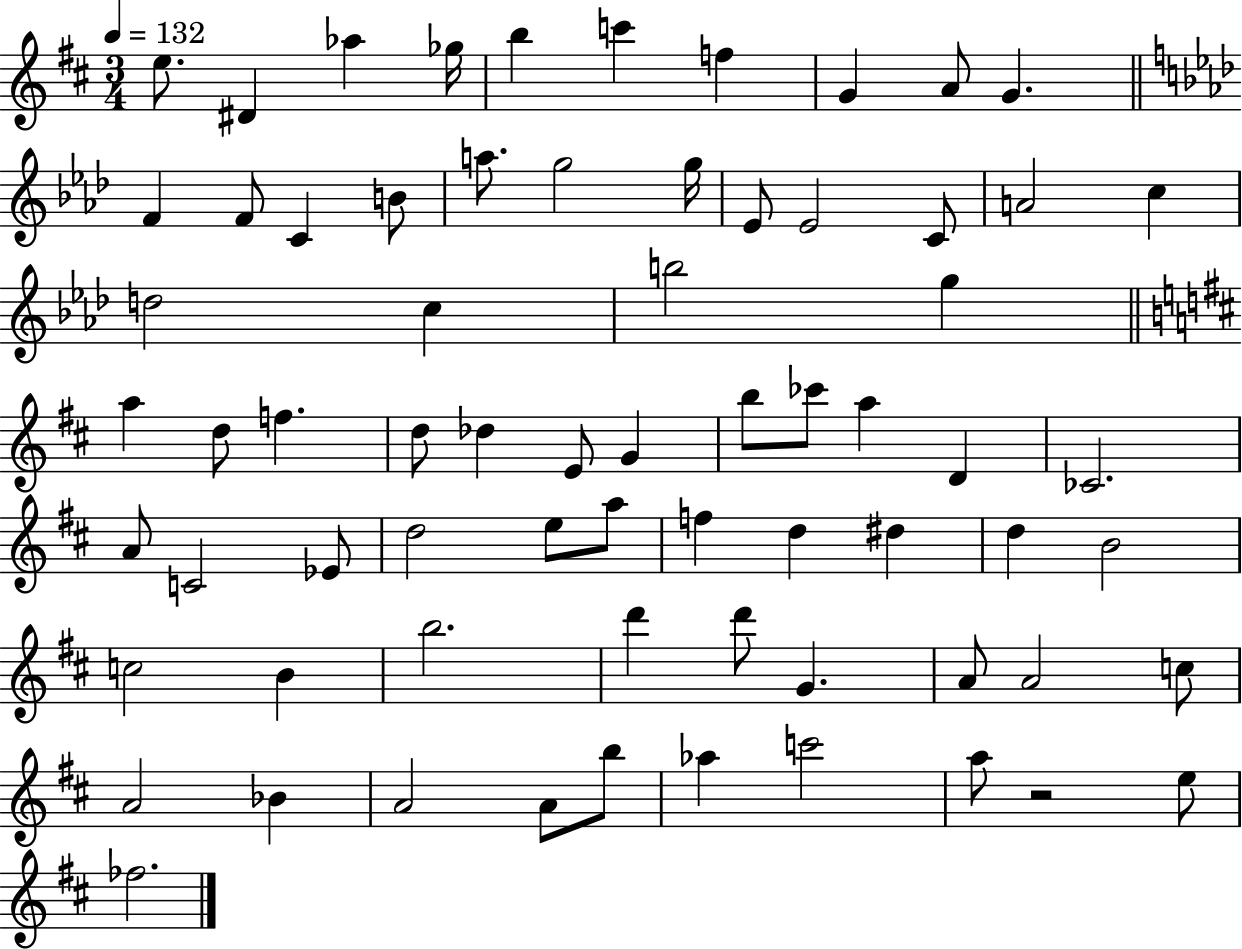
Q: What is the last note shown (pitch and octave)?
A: Fb5